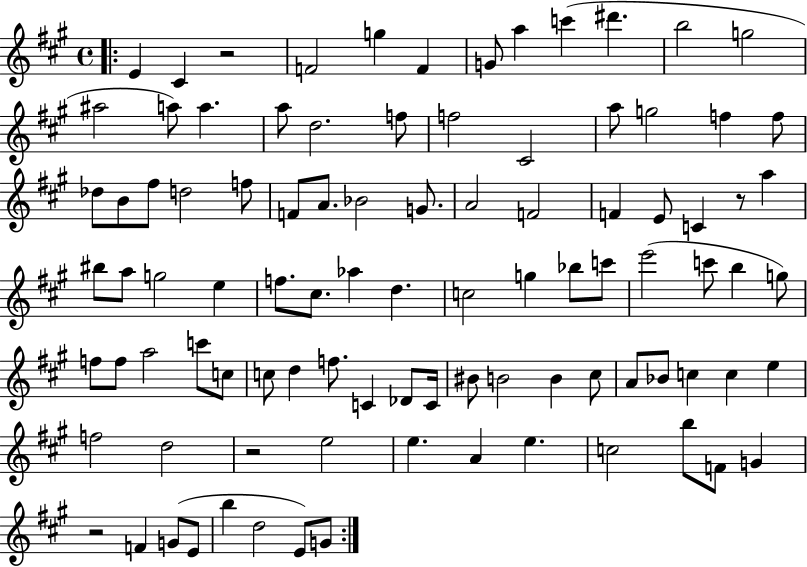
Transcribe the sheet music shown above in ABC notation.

X:1
T:
M:C
L:1/8
K:A
|: E2 C2 z4 | =F4 =g2 =F2 | =G a2 (=c'2 ^d'3 | b4 =g4 |
^a4 =a) =a3 | a d6 =f | =f4 C4 | a =g4 =f2 =f |
_d B f =d4 =f | =F A3/2 _B4 =G3/2 | A4 =F4 | =F2 E =C2 z a2 |
^b a =g4 e2 | =f3/2 c3/2 _a2 d3 | =c4 =g2 _b =c' | (e'4 =c' b2 =g) |
=f =f a4 =c' =c | =c d2 =f3/2 =C2 _D =C/2 | ^B =B4 =B2 c | A _B =c2 =c2 e2 |
=f4 d4 | z4 e4 | e3 A2 e3 | =c4 b =F =G2 |
z4 =F2 (=G E | b2 d4 E) =G :|